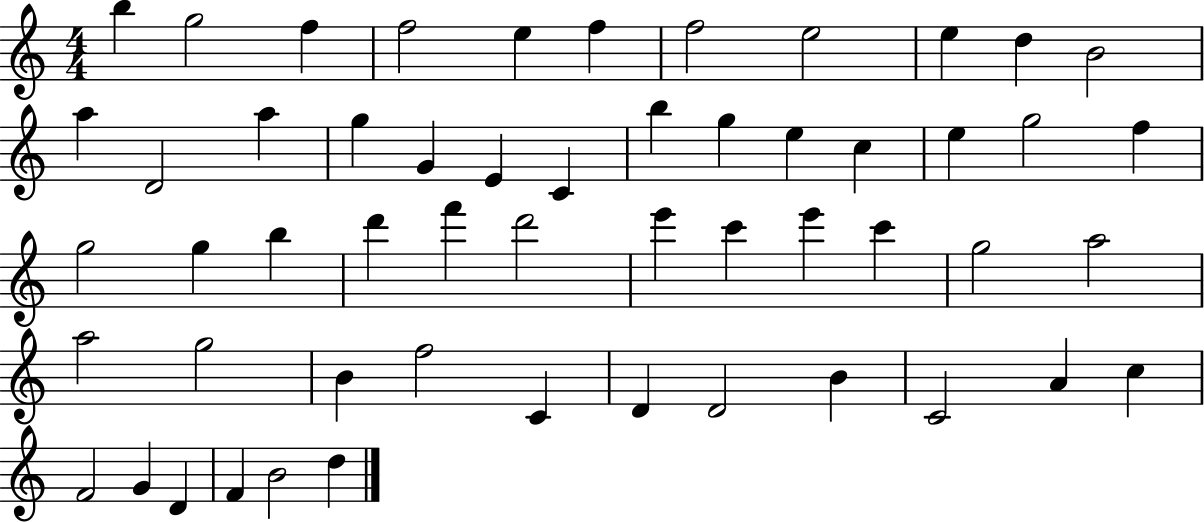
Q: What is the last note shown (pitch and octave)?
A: D5